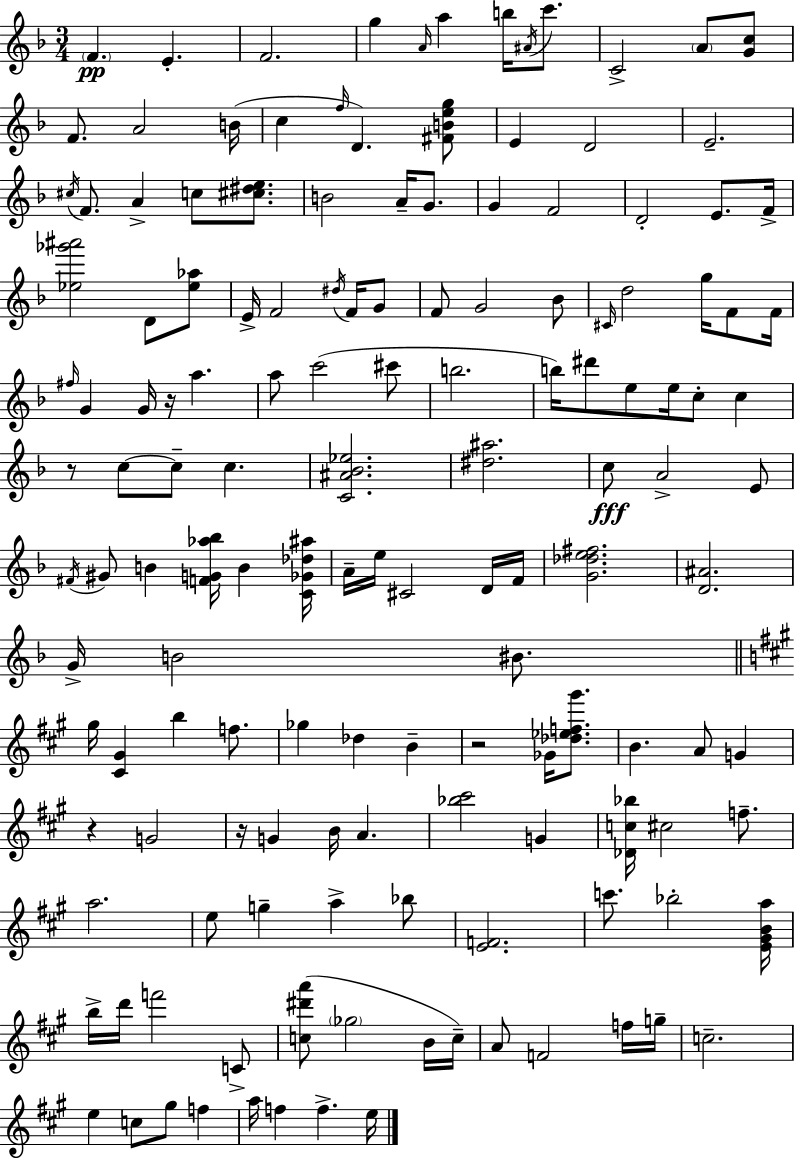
F4/q. E4/q. F4/h. G5/q {A4/s} A5/q B5/s {A#4/s} C6/e. C4/h A4/e [G4,C5]/e F4/e. A4/h B4/s C5/q {F5/s} D4/q. [F#4,B4,E5,G5]/e E4/q D4/h E4/h. {C#5/s} F4/e. A4/q C5/e [C#5,D#5,E5]/e. B4/h A4/s G4/e. G4/q F4/h D4/h E4/e. F4/s [Eb5,Gb6,A#6]/h D4/e [Eb5,Ab5]/e E4/s F4/h {D#5/s} F4/s G4/e F4/e G4/h Bb4/e {C#4/s} D5/h G5/s F4/e F4/s {F#5/s} G4/q G4/s R/s A5/q. A5/e C6/h C#6/e B5/h. B5/s D#6/e E5/e E5/s C5/e C5/q R/e C5/e C5/e C5/q. [C4,A#4,Bb4,Eb5]/h. [D#5,A#5]/h. C5/e A4/h E4/e {F#4/s} G#4/e B4/q [F4,G4,Ab5,Bb5]/s B4/q [C4,Gb4,Db5,A#5]/s A4/s E5/s C#4/h D4/s F4/s [G4,Db5,E5,F#5]/h. [D4,A#4]/h. G4/s B4/h B#4/e. G#5/s [C#4,G#4]/q B5/q F5/e. Gb5/q Db5/q B4/q R/h Gb4/s [Db5,Eb5,F5,G#6]/e. B4/q. A4/e G4/q R/q G4/h R/s G4/q B4/s A4/q. [Bb5,C#6]/h G4/q [Db4,C5,Bb5]/s C#5/h F5/e. A5/h. E5/e G5/q A5/q Bb5/e [E4,F4]/h. C6/e. Bb5/h [E4,G#4,B4,A5]/s B5/s D6/s F6/h C4/e [C5,D#6,A6]/e Gb5/h B4/s C5/s A4/e F4/h F5/s G5/s C5/h. E5/q C5/e G#5/e F5/q A5/s F5/q F5/q. E5/s